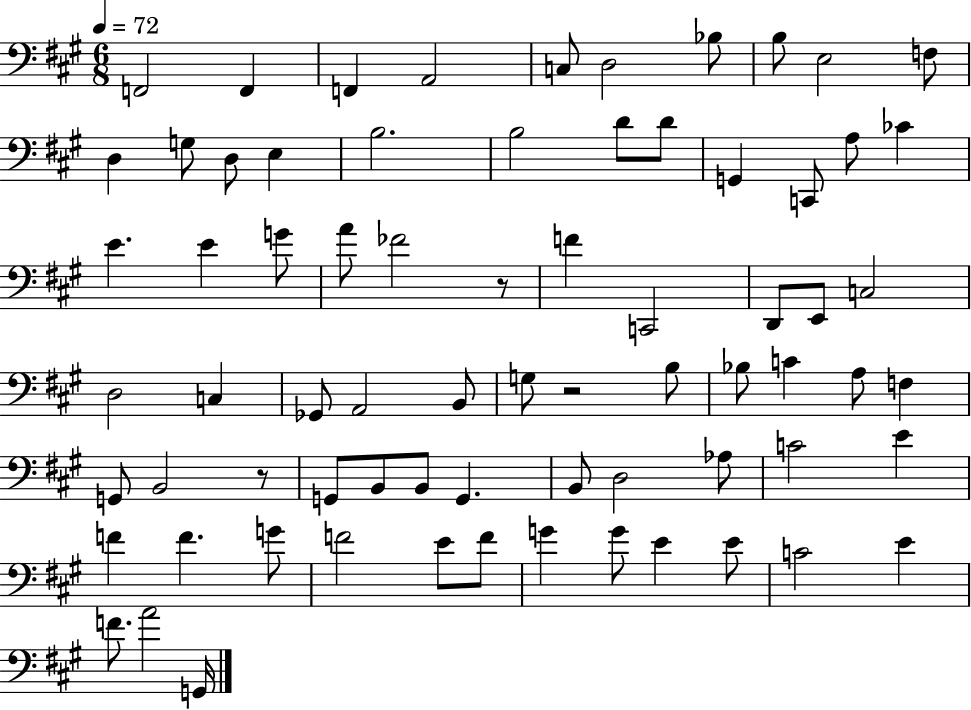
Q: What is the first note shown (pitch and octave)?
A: F2